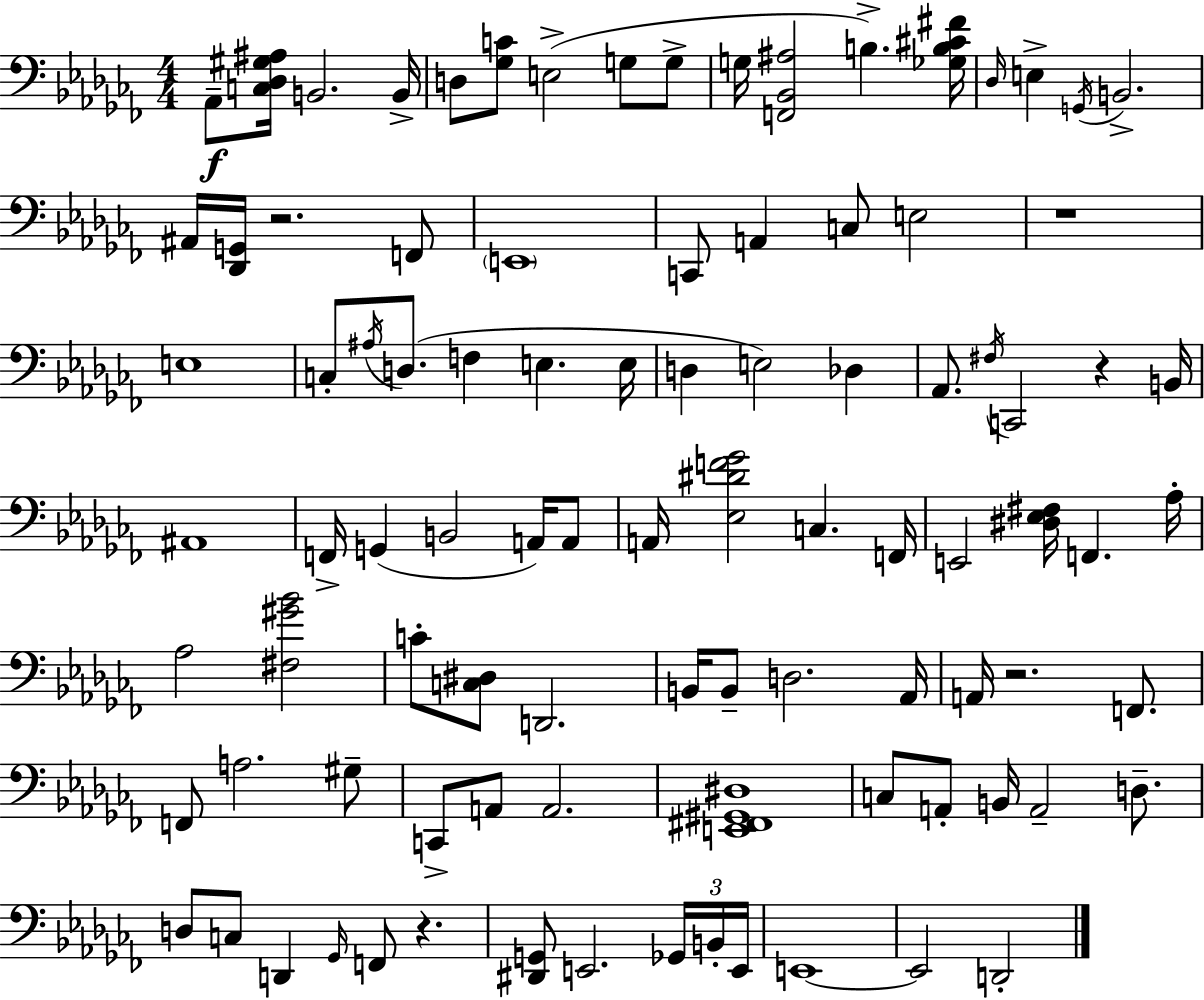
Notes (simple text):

Ab2/e [C3,Db3,G#3,A#3]/s B2/h. B2/s D3/e [Gb3,C4]/e E3/h G3/e G3/e G3/s [F2,Bb2,A#3]/h B3/q. [Gb3,B3,C#4,F#4]/s {Db3/s} E3/q {G2/s} B2/h. A#2/s [Db2,G2]/s R/h. F2/e E2/w C2/e A2/q C3/e E3/h R/w E3/w C3/e {A#3/s} D3/e. F3/q E3/q. E3/s D3/q E3/h Db3/q Ab2/e. {F#3/s} C2/h R/q B2/s A#2/w F2/s G2/q B2/h A2/s A2/e A2/s [Eb3,D#4,F4,Gb4]/h C3/q. F2/s E2/h [D#3,Eb3,F#3]/s F2/q. Ab3/s Ab3/h [F#3,G#4,Bb4]/h C4/e [C3,D#3]/e D2/h. B2/s B2/e D3/h. Ab2/s A2/s R/h. F2/e. F2/e A3/h. G#3/e C2/e A2/e A2/h. [E2,F#2,G#2,D#3]/w C3/e A2/e B2/s A2/h D3/e. D3/e C3/e D2/q {Gb2/s} F2/e R/q. [D#2,G2]/e E2/h. 3(Gb2/s B2/s E2/s) E2/w E2/h D2/h